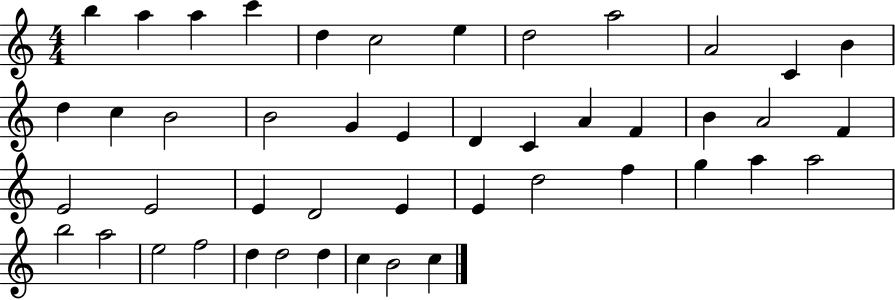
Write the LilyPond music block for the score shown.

{
  \clef treble
  \numericTimeSignature
  \time 4/4
  \key c \major
  b''4 a''4 a''4 c'''4 | d''4 c''2 e''4 | d''2 a''2 | a'2 c'4 b'4 | \break d''4 c''4 b'2 | b'2 g'4 e'4 | d'4 c'4 a'4 f'4 | b'4 a'2 f'4 | \break e'2 e'2 | e'4 d'2 e'4 | e'4 d''2 f''4 | g''4 a''4 a''2 | \break b''2 a''2 | e''2 f''2 | d''4 d''2 d''4 | c''4 b'2 c''4 | \break \bar "|."
}